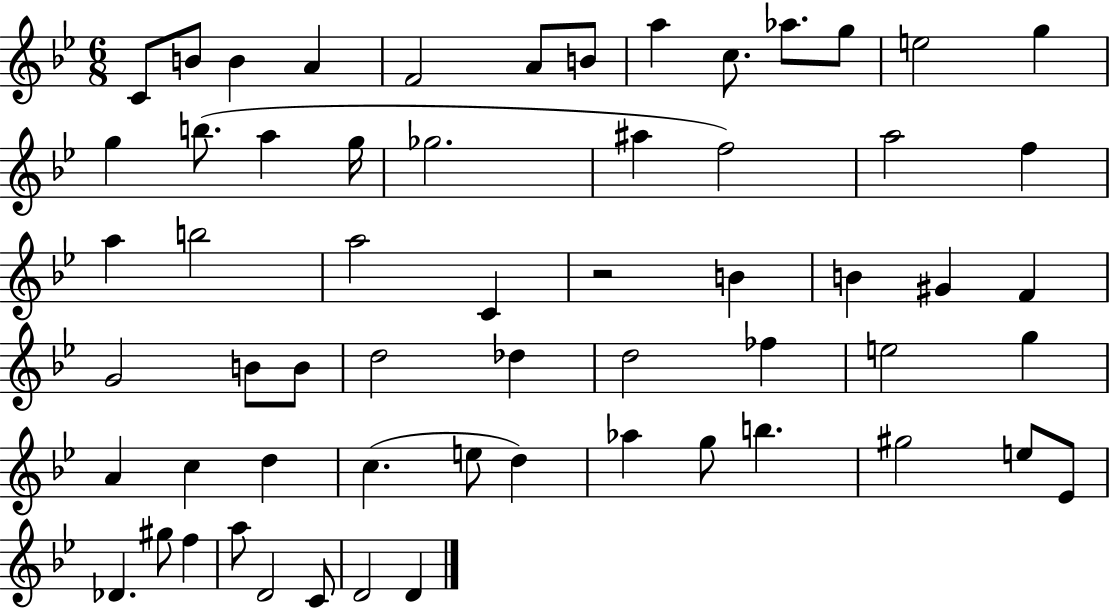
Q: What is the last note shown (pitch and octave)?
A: D4